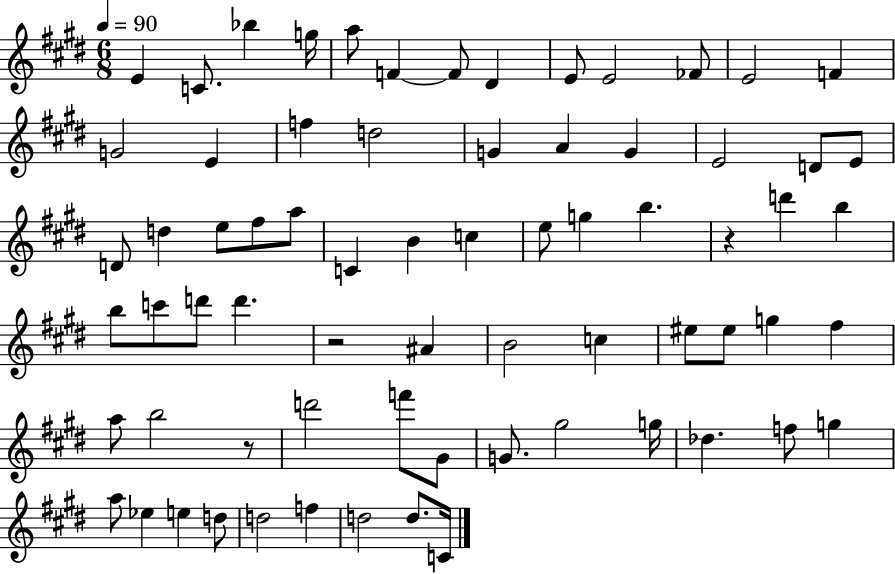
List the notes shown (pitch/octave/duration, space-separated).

E4/q C4/e. Bb5/q G5/s A5/e F4/q F4/e D#4/q E4/e E4/h Fb4/e E4/h F4/q G4/h E4/q F5/q D5/h G4/q A4/q G4/q E4/h D4/e E4/e D4/e D5/q E5/e F#5/e A5/e C4/q B4/q C5/q E5/e G5/q B5/q. R/q D6/q B5/q B5/e C6/e D6/e D6/q. R/h A#4/q B4/h C5/q E#5/e E#5/e G5/q F#5/q A5/e B5/h R/e D6/h F6/e G#4/e G4/e. G#5/h G5/s Db5/q. F5/e G5/q A5/e Eb5/q E5/q D5/e D5/h F5/q D5/h D5/e. C4/s